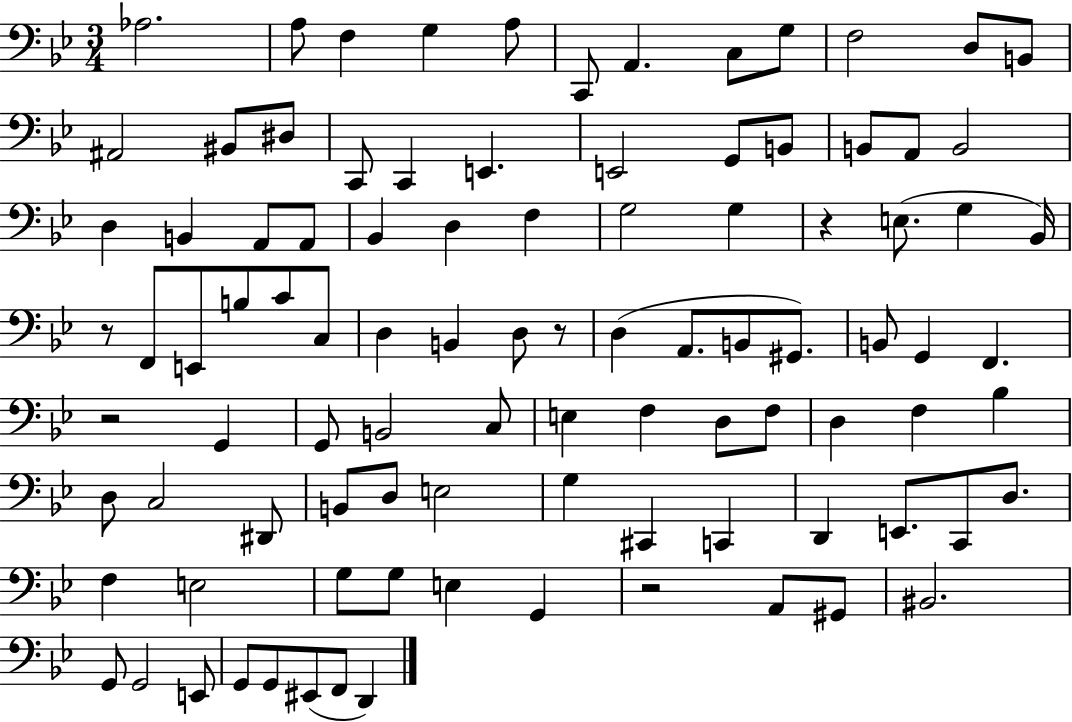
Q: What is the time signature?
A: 3/4